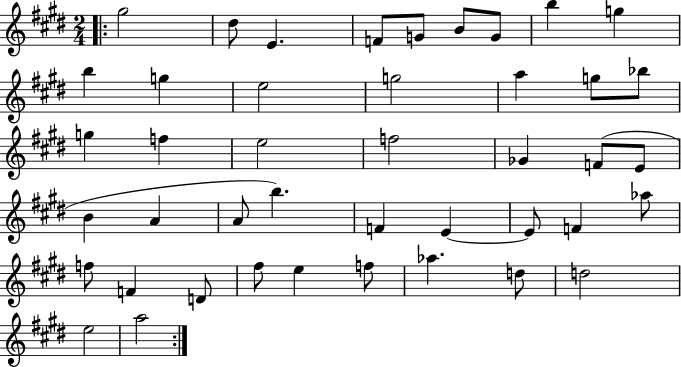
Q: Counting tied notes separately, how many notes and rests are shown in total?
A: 43